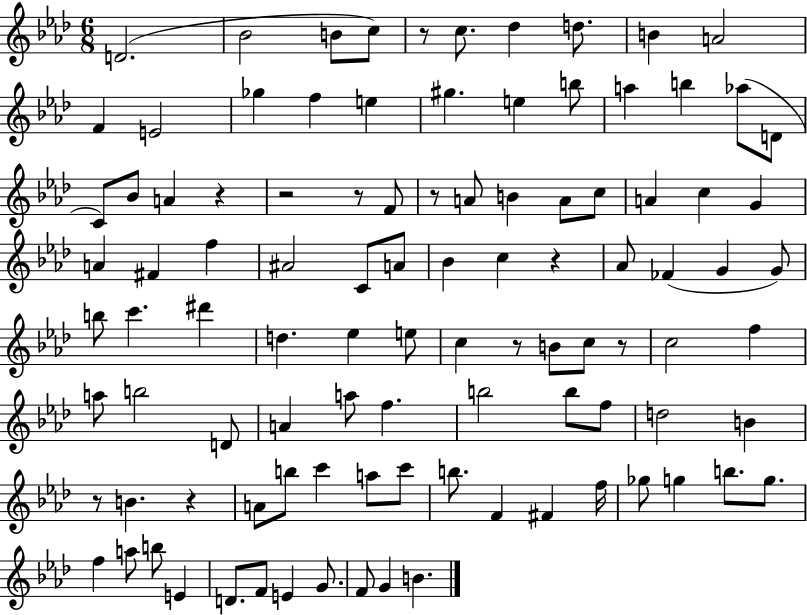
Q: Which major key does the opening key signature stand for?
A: Ab major